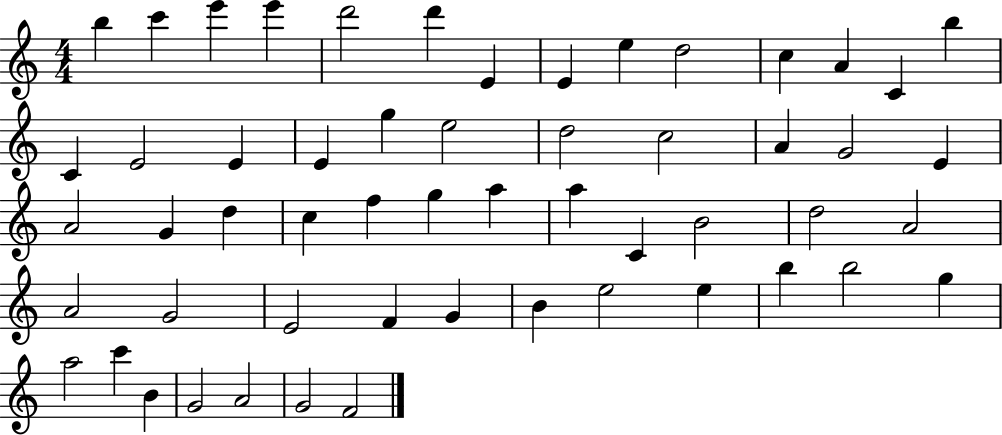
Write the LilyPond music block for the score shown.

{
  \clef treble
  \numericTimeSignature
  \time 4/4
  \key c \major
  b''4 c'''4 e'''4 e'''4 | d'''2 d'''4 e'4 | e'4 e''4 d''2 | c''4 a'4 c'4 b''4 | \break c'4 e'2 e'4 | e'4 g''4 e''2 | d''2 c''2 | a'4 g'2 e'4 | \break a'2 g'4 d''4 | c''4 f''4 g''4 a''4 | a''4 c'4 b'2 | d''2 a'2 | \break a'2 g'2 | e'2 f'4 g'4 | b'4 e''2 e''4 | b''4 b''2 g''4 | \break a''2 c'''4 b'4 | g'2 a'2 | g'2 f'2 | \bar "|."
}